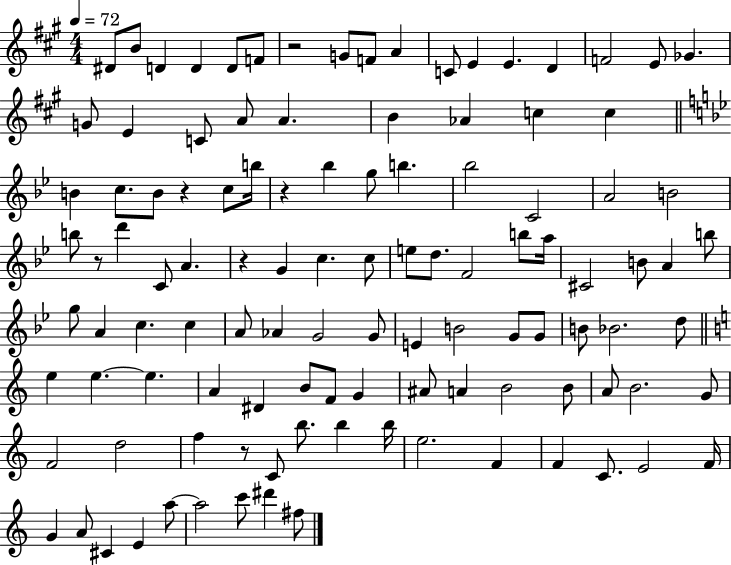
X:1
T:
M:4/4
L:1/8
Q:1/4=72
K:A
^D B =D2 =D2 =D =F | z4 =G =F A2 | =C E2 E3 D2 | =F4 E _G3 |
=G E2 =C A A3 | B2 _A2 =c2 =c2 ||
K:Gm
=B2 c3/2 =B z2 c =b/2 | z2 b2 g =b3 | b4 C4 | A4 =B4 |
=b z d'2 C A3 | z2 G2 c3 c | =e d3/2 F4 =b a/2 | ^C4 =B A2 =b |
g A2 c3 c2 | A _A2 G4 G | =E2 =B4 G G | =B _B6 d ||
K:Am
e2 e3- e3 | A2 ^D2 B F G2 | ^A =A2 B4 B | A B6 G |
F4 d4 | f2 z C b3/2 b2 b/2 | e6 F2 | F2 C3/2 E4 F/2 |
G2 A ^C2 E2 a- | a4 c' ^d'2 ^f |]